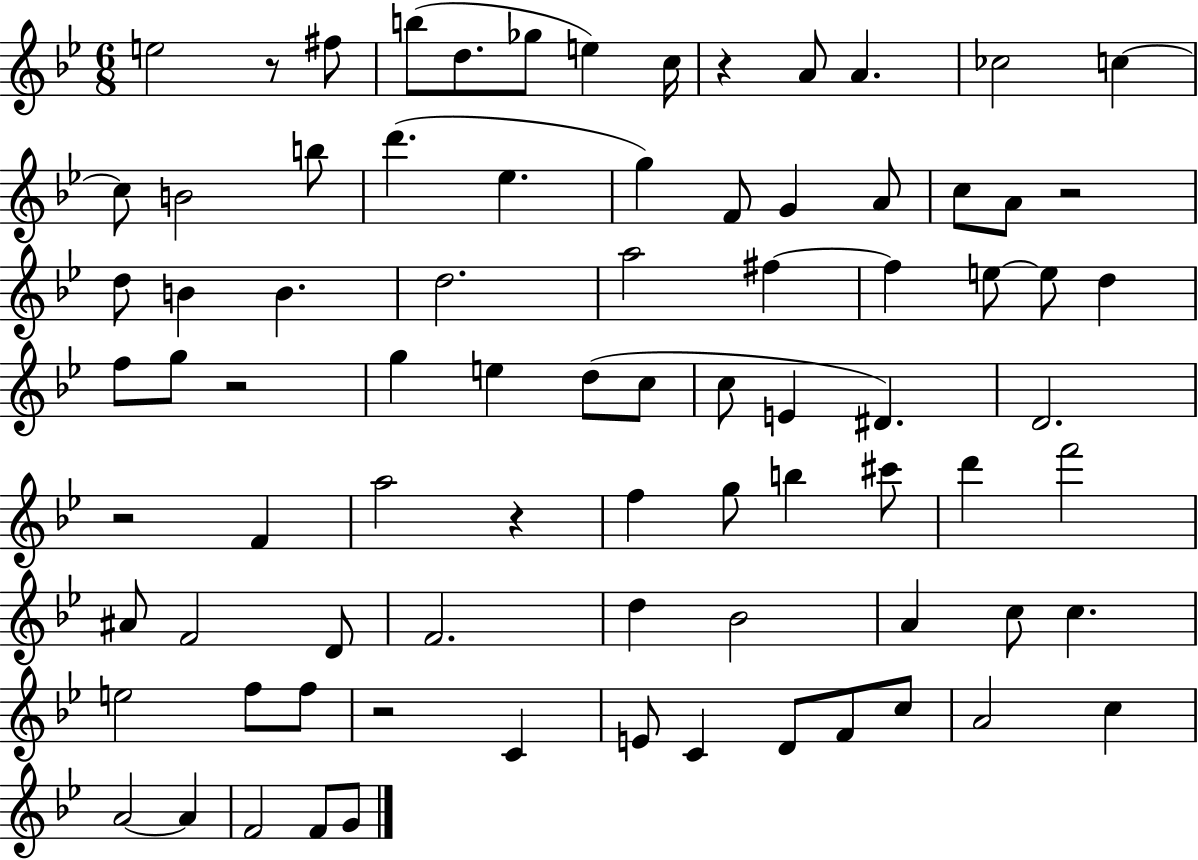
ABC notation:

X:1
T:
M:6/8
L:1/8
K:Bb
=e4 z ^f | (=b d3/2 _g =e2) c/2 | z2 A A3 | _c4 =c2- |
c =B4 =b | (d'3 e3 | g2) F G2 A | c A z4 |
d =B2 =B3 | d6 | a4 ^f2- | ^f2 =e- =e d2 |
f g z4 | g2 =e2 (d c | c =E2 ^D3) | D6 |
z4 F2 | a4 z2 | f2 g =b2 ^c' | d'2 f'4 |
^A F4 D | F6 | d2 B4 | A2 c c3 |
=e4 f f | z4 C2 | =E C2 D F c | A4 c2 |
A4- A2 | F4 F G |]